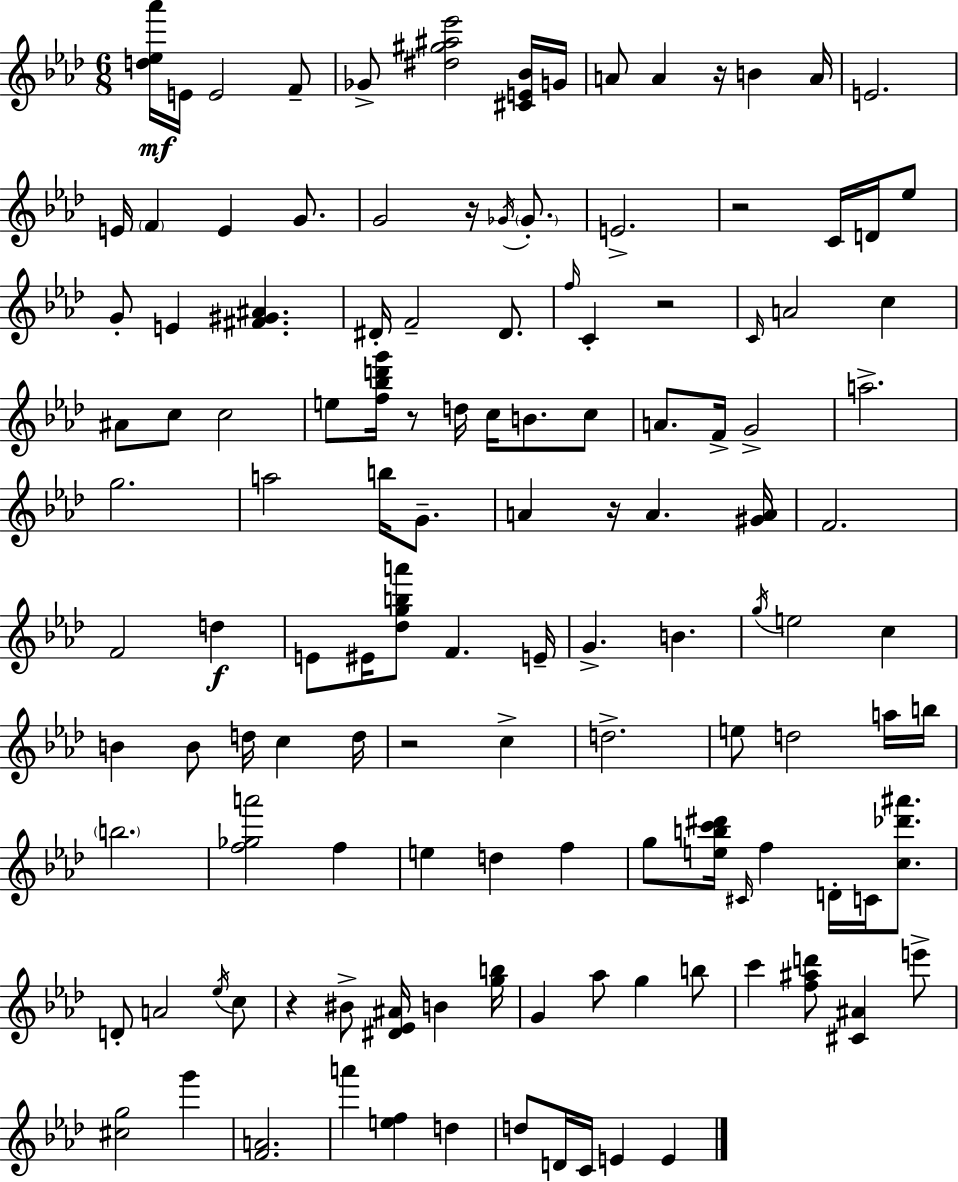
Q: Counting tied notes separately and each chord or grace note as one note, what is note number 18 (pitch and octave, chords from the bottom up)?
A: G4